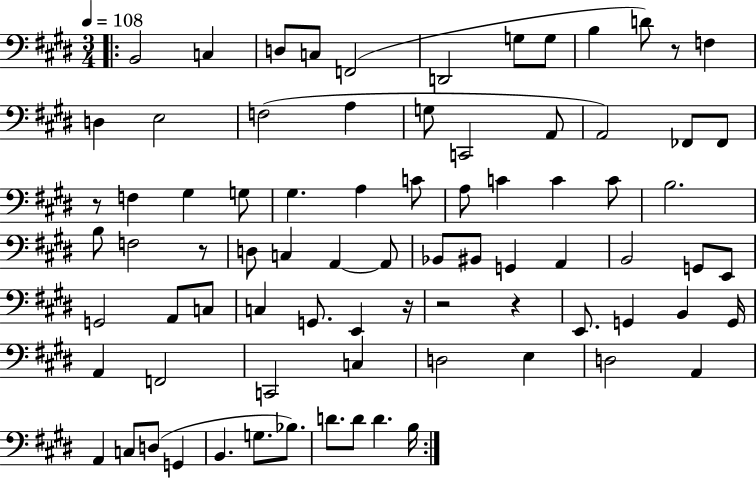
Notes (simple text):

B2/h C3/q D3/e C3/e F2/h D2/h G3/e G3/e B3/q D4/e R/e F3/q D3/q E3/h F3/h A3/q G3/e C2/h A2/e A2/h Fb2/e Fb2/e R/e F3/q G#3/q G3/e G#3/q. A3/q C4/e A3/e C4/q C4/q C4/e B3/h. B3/e F3/h R/e D3/e C3/q A2/q A2/e Bb2/e B#2/e G2/q A2/q B2/h G2/e E2/e G2/h A2/e C3/e C3/q G2/e. E2/q R/s R/h R/q E2/e. G2/q B2/q G2/s A2/q F2/h C2/h C3/q D3/h E3/q D3/h A2/q A2/q C3/e D3/e G2/q B2/q. G3/e. Bb3/e. D4/e. D4/e D4/q. B3/s